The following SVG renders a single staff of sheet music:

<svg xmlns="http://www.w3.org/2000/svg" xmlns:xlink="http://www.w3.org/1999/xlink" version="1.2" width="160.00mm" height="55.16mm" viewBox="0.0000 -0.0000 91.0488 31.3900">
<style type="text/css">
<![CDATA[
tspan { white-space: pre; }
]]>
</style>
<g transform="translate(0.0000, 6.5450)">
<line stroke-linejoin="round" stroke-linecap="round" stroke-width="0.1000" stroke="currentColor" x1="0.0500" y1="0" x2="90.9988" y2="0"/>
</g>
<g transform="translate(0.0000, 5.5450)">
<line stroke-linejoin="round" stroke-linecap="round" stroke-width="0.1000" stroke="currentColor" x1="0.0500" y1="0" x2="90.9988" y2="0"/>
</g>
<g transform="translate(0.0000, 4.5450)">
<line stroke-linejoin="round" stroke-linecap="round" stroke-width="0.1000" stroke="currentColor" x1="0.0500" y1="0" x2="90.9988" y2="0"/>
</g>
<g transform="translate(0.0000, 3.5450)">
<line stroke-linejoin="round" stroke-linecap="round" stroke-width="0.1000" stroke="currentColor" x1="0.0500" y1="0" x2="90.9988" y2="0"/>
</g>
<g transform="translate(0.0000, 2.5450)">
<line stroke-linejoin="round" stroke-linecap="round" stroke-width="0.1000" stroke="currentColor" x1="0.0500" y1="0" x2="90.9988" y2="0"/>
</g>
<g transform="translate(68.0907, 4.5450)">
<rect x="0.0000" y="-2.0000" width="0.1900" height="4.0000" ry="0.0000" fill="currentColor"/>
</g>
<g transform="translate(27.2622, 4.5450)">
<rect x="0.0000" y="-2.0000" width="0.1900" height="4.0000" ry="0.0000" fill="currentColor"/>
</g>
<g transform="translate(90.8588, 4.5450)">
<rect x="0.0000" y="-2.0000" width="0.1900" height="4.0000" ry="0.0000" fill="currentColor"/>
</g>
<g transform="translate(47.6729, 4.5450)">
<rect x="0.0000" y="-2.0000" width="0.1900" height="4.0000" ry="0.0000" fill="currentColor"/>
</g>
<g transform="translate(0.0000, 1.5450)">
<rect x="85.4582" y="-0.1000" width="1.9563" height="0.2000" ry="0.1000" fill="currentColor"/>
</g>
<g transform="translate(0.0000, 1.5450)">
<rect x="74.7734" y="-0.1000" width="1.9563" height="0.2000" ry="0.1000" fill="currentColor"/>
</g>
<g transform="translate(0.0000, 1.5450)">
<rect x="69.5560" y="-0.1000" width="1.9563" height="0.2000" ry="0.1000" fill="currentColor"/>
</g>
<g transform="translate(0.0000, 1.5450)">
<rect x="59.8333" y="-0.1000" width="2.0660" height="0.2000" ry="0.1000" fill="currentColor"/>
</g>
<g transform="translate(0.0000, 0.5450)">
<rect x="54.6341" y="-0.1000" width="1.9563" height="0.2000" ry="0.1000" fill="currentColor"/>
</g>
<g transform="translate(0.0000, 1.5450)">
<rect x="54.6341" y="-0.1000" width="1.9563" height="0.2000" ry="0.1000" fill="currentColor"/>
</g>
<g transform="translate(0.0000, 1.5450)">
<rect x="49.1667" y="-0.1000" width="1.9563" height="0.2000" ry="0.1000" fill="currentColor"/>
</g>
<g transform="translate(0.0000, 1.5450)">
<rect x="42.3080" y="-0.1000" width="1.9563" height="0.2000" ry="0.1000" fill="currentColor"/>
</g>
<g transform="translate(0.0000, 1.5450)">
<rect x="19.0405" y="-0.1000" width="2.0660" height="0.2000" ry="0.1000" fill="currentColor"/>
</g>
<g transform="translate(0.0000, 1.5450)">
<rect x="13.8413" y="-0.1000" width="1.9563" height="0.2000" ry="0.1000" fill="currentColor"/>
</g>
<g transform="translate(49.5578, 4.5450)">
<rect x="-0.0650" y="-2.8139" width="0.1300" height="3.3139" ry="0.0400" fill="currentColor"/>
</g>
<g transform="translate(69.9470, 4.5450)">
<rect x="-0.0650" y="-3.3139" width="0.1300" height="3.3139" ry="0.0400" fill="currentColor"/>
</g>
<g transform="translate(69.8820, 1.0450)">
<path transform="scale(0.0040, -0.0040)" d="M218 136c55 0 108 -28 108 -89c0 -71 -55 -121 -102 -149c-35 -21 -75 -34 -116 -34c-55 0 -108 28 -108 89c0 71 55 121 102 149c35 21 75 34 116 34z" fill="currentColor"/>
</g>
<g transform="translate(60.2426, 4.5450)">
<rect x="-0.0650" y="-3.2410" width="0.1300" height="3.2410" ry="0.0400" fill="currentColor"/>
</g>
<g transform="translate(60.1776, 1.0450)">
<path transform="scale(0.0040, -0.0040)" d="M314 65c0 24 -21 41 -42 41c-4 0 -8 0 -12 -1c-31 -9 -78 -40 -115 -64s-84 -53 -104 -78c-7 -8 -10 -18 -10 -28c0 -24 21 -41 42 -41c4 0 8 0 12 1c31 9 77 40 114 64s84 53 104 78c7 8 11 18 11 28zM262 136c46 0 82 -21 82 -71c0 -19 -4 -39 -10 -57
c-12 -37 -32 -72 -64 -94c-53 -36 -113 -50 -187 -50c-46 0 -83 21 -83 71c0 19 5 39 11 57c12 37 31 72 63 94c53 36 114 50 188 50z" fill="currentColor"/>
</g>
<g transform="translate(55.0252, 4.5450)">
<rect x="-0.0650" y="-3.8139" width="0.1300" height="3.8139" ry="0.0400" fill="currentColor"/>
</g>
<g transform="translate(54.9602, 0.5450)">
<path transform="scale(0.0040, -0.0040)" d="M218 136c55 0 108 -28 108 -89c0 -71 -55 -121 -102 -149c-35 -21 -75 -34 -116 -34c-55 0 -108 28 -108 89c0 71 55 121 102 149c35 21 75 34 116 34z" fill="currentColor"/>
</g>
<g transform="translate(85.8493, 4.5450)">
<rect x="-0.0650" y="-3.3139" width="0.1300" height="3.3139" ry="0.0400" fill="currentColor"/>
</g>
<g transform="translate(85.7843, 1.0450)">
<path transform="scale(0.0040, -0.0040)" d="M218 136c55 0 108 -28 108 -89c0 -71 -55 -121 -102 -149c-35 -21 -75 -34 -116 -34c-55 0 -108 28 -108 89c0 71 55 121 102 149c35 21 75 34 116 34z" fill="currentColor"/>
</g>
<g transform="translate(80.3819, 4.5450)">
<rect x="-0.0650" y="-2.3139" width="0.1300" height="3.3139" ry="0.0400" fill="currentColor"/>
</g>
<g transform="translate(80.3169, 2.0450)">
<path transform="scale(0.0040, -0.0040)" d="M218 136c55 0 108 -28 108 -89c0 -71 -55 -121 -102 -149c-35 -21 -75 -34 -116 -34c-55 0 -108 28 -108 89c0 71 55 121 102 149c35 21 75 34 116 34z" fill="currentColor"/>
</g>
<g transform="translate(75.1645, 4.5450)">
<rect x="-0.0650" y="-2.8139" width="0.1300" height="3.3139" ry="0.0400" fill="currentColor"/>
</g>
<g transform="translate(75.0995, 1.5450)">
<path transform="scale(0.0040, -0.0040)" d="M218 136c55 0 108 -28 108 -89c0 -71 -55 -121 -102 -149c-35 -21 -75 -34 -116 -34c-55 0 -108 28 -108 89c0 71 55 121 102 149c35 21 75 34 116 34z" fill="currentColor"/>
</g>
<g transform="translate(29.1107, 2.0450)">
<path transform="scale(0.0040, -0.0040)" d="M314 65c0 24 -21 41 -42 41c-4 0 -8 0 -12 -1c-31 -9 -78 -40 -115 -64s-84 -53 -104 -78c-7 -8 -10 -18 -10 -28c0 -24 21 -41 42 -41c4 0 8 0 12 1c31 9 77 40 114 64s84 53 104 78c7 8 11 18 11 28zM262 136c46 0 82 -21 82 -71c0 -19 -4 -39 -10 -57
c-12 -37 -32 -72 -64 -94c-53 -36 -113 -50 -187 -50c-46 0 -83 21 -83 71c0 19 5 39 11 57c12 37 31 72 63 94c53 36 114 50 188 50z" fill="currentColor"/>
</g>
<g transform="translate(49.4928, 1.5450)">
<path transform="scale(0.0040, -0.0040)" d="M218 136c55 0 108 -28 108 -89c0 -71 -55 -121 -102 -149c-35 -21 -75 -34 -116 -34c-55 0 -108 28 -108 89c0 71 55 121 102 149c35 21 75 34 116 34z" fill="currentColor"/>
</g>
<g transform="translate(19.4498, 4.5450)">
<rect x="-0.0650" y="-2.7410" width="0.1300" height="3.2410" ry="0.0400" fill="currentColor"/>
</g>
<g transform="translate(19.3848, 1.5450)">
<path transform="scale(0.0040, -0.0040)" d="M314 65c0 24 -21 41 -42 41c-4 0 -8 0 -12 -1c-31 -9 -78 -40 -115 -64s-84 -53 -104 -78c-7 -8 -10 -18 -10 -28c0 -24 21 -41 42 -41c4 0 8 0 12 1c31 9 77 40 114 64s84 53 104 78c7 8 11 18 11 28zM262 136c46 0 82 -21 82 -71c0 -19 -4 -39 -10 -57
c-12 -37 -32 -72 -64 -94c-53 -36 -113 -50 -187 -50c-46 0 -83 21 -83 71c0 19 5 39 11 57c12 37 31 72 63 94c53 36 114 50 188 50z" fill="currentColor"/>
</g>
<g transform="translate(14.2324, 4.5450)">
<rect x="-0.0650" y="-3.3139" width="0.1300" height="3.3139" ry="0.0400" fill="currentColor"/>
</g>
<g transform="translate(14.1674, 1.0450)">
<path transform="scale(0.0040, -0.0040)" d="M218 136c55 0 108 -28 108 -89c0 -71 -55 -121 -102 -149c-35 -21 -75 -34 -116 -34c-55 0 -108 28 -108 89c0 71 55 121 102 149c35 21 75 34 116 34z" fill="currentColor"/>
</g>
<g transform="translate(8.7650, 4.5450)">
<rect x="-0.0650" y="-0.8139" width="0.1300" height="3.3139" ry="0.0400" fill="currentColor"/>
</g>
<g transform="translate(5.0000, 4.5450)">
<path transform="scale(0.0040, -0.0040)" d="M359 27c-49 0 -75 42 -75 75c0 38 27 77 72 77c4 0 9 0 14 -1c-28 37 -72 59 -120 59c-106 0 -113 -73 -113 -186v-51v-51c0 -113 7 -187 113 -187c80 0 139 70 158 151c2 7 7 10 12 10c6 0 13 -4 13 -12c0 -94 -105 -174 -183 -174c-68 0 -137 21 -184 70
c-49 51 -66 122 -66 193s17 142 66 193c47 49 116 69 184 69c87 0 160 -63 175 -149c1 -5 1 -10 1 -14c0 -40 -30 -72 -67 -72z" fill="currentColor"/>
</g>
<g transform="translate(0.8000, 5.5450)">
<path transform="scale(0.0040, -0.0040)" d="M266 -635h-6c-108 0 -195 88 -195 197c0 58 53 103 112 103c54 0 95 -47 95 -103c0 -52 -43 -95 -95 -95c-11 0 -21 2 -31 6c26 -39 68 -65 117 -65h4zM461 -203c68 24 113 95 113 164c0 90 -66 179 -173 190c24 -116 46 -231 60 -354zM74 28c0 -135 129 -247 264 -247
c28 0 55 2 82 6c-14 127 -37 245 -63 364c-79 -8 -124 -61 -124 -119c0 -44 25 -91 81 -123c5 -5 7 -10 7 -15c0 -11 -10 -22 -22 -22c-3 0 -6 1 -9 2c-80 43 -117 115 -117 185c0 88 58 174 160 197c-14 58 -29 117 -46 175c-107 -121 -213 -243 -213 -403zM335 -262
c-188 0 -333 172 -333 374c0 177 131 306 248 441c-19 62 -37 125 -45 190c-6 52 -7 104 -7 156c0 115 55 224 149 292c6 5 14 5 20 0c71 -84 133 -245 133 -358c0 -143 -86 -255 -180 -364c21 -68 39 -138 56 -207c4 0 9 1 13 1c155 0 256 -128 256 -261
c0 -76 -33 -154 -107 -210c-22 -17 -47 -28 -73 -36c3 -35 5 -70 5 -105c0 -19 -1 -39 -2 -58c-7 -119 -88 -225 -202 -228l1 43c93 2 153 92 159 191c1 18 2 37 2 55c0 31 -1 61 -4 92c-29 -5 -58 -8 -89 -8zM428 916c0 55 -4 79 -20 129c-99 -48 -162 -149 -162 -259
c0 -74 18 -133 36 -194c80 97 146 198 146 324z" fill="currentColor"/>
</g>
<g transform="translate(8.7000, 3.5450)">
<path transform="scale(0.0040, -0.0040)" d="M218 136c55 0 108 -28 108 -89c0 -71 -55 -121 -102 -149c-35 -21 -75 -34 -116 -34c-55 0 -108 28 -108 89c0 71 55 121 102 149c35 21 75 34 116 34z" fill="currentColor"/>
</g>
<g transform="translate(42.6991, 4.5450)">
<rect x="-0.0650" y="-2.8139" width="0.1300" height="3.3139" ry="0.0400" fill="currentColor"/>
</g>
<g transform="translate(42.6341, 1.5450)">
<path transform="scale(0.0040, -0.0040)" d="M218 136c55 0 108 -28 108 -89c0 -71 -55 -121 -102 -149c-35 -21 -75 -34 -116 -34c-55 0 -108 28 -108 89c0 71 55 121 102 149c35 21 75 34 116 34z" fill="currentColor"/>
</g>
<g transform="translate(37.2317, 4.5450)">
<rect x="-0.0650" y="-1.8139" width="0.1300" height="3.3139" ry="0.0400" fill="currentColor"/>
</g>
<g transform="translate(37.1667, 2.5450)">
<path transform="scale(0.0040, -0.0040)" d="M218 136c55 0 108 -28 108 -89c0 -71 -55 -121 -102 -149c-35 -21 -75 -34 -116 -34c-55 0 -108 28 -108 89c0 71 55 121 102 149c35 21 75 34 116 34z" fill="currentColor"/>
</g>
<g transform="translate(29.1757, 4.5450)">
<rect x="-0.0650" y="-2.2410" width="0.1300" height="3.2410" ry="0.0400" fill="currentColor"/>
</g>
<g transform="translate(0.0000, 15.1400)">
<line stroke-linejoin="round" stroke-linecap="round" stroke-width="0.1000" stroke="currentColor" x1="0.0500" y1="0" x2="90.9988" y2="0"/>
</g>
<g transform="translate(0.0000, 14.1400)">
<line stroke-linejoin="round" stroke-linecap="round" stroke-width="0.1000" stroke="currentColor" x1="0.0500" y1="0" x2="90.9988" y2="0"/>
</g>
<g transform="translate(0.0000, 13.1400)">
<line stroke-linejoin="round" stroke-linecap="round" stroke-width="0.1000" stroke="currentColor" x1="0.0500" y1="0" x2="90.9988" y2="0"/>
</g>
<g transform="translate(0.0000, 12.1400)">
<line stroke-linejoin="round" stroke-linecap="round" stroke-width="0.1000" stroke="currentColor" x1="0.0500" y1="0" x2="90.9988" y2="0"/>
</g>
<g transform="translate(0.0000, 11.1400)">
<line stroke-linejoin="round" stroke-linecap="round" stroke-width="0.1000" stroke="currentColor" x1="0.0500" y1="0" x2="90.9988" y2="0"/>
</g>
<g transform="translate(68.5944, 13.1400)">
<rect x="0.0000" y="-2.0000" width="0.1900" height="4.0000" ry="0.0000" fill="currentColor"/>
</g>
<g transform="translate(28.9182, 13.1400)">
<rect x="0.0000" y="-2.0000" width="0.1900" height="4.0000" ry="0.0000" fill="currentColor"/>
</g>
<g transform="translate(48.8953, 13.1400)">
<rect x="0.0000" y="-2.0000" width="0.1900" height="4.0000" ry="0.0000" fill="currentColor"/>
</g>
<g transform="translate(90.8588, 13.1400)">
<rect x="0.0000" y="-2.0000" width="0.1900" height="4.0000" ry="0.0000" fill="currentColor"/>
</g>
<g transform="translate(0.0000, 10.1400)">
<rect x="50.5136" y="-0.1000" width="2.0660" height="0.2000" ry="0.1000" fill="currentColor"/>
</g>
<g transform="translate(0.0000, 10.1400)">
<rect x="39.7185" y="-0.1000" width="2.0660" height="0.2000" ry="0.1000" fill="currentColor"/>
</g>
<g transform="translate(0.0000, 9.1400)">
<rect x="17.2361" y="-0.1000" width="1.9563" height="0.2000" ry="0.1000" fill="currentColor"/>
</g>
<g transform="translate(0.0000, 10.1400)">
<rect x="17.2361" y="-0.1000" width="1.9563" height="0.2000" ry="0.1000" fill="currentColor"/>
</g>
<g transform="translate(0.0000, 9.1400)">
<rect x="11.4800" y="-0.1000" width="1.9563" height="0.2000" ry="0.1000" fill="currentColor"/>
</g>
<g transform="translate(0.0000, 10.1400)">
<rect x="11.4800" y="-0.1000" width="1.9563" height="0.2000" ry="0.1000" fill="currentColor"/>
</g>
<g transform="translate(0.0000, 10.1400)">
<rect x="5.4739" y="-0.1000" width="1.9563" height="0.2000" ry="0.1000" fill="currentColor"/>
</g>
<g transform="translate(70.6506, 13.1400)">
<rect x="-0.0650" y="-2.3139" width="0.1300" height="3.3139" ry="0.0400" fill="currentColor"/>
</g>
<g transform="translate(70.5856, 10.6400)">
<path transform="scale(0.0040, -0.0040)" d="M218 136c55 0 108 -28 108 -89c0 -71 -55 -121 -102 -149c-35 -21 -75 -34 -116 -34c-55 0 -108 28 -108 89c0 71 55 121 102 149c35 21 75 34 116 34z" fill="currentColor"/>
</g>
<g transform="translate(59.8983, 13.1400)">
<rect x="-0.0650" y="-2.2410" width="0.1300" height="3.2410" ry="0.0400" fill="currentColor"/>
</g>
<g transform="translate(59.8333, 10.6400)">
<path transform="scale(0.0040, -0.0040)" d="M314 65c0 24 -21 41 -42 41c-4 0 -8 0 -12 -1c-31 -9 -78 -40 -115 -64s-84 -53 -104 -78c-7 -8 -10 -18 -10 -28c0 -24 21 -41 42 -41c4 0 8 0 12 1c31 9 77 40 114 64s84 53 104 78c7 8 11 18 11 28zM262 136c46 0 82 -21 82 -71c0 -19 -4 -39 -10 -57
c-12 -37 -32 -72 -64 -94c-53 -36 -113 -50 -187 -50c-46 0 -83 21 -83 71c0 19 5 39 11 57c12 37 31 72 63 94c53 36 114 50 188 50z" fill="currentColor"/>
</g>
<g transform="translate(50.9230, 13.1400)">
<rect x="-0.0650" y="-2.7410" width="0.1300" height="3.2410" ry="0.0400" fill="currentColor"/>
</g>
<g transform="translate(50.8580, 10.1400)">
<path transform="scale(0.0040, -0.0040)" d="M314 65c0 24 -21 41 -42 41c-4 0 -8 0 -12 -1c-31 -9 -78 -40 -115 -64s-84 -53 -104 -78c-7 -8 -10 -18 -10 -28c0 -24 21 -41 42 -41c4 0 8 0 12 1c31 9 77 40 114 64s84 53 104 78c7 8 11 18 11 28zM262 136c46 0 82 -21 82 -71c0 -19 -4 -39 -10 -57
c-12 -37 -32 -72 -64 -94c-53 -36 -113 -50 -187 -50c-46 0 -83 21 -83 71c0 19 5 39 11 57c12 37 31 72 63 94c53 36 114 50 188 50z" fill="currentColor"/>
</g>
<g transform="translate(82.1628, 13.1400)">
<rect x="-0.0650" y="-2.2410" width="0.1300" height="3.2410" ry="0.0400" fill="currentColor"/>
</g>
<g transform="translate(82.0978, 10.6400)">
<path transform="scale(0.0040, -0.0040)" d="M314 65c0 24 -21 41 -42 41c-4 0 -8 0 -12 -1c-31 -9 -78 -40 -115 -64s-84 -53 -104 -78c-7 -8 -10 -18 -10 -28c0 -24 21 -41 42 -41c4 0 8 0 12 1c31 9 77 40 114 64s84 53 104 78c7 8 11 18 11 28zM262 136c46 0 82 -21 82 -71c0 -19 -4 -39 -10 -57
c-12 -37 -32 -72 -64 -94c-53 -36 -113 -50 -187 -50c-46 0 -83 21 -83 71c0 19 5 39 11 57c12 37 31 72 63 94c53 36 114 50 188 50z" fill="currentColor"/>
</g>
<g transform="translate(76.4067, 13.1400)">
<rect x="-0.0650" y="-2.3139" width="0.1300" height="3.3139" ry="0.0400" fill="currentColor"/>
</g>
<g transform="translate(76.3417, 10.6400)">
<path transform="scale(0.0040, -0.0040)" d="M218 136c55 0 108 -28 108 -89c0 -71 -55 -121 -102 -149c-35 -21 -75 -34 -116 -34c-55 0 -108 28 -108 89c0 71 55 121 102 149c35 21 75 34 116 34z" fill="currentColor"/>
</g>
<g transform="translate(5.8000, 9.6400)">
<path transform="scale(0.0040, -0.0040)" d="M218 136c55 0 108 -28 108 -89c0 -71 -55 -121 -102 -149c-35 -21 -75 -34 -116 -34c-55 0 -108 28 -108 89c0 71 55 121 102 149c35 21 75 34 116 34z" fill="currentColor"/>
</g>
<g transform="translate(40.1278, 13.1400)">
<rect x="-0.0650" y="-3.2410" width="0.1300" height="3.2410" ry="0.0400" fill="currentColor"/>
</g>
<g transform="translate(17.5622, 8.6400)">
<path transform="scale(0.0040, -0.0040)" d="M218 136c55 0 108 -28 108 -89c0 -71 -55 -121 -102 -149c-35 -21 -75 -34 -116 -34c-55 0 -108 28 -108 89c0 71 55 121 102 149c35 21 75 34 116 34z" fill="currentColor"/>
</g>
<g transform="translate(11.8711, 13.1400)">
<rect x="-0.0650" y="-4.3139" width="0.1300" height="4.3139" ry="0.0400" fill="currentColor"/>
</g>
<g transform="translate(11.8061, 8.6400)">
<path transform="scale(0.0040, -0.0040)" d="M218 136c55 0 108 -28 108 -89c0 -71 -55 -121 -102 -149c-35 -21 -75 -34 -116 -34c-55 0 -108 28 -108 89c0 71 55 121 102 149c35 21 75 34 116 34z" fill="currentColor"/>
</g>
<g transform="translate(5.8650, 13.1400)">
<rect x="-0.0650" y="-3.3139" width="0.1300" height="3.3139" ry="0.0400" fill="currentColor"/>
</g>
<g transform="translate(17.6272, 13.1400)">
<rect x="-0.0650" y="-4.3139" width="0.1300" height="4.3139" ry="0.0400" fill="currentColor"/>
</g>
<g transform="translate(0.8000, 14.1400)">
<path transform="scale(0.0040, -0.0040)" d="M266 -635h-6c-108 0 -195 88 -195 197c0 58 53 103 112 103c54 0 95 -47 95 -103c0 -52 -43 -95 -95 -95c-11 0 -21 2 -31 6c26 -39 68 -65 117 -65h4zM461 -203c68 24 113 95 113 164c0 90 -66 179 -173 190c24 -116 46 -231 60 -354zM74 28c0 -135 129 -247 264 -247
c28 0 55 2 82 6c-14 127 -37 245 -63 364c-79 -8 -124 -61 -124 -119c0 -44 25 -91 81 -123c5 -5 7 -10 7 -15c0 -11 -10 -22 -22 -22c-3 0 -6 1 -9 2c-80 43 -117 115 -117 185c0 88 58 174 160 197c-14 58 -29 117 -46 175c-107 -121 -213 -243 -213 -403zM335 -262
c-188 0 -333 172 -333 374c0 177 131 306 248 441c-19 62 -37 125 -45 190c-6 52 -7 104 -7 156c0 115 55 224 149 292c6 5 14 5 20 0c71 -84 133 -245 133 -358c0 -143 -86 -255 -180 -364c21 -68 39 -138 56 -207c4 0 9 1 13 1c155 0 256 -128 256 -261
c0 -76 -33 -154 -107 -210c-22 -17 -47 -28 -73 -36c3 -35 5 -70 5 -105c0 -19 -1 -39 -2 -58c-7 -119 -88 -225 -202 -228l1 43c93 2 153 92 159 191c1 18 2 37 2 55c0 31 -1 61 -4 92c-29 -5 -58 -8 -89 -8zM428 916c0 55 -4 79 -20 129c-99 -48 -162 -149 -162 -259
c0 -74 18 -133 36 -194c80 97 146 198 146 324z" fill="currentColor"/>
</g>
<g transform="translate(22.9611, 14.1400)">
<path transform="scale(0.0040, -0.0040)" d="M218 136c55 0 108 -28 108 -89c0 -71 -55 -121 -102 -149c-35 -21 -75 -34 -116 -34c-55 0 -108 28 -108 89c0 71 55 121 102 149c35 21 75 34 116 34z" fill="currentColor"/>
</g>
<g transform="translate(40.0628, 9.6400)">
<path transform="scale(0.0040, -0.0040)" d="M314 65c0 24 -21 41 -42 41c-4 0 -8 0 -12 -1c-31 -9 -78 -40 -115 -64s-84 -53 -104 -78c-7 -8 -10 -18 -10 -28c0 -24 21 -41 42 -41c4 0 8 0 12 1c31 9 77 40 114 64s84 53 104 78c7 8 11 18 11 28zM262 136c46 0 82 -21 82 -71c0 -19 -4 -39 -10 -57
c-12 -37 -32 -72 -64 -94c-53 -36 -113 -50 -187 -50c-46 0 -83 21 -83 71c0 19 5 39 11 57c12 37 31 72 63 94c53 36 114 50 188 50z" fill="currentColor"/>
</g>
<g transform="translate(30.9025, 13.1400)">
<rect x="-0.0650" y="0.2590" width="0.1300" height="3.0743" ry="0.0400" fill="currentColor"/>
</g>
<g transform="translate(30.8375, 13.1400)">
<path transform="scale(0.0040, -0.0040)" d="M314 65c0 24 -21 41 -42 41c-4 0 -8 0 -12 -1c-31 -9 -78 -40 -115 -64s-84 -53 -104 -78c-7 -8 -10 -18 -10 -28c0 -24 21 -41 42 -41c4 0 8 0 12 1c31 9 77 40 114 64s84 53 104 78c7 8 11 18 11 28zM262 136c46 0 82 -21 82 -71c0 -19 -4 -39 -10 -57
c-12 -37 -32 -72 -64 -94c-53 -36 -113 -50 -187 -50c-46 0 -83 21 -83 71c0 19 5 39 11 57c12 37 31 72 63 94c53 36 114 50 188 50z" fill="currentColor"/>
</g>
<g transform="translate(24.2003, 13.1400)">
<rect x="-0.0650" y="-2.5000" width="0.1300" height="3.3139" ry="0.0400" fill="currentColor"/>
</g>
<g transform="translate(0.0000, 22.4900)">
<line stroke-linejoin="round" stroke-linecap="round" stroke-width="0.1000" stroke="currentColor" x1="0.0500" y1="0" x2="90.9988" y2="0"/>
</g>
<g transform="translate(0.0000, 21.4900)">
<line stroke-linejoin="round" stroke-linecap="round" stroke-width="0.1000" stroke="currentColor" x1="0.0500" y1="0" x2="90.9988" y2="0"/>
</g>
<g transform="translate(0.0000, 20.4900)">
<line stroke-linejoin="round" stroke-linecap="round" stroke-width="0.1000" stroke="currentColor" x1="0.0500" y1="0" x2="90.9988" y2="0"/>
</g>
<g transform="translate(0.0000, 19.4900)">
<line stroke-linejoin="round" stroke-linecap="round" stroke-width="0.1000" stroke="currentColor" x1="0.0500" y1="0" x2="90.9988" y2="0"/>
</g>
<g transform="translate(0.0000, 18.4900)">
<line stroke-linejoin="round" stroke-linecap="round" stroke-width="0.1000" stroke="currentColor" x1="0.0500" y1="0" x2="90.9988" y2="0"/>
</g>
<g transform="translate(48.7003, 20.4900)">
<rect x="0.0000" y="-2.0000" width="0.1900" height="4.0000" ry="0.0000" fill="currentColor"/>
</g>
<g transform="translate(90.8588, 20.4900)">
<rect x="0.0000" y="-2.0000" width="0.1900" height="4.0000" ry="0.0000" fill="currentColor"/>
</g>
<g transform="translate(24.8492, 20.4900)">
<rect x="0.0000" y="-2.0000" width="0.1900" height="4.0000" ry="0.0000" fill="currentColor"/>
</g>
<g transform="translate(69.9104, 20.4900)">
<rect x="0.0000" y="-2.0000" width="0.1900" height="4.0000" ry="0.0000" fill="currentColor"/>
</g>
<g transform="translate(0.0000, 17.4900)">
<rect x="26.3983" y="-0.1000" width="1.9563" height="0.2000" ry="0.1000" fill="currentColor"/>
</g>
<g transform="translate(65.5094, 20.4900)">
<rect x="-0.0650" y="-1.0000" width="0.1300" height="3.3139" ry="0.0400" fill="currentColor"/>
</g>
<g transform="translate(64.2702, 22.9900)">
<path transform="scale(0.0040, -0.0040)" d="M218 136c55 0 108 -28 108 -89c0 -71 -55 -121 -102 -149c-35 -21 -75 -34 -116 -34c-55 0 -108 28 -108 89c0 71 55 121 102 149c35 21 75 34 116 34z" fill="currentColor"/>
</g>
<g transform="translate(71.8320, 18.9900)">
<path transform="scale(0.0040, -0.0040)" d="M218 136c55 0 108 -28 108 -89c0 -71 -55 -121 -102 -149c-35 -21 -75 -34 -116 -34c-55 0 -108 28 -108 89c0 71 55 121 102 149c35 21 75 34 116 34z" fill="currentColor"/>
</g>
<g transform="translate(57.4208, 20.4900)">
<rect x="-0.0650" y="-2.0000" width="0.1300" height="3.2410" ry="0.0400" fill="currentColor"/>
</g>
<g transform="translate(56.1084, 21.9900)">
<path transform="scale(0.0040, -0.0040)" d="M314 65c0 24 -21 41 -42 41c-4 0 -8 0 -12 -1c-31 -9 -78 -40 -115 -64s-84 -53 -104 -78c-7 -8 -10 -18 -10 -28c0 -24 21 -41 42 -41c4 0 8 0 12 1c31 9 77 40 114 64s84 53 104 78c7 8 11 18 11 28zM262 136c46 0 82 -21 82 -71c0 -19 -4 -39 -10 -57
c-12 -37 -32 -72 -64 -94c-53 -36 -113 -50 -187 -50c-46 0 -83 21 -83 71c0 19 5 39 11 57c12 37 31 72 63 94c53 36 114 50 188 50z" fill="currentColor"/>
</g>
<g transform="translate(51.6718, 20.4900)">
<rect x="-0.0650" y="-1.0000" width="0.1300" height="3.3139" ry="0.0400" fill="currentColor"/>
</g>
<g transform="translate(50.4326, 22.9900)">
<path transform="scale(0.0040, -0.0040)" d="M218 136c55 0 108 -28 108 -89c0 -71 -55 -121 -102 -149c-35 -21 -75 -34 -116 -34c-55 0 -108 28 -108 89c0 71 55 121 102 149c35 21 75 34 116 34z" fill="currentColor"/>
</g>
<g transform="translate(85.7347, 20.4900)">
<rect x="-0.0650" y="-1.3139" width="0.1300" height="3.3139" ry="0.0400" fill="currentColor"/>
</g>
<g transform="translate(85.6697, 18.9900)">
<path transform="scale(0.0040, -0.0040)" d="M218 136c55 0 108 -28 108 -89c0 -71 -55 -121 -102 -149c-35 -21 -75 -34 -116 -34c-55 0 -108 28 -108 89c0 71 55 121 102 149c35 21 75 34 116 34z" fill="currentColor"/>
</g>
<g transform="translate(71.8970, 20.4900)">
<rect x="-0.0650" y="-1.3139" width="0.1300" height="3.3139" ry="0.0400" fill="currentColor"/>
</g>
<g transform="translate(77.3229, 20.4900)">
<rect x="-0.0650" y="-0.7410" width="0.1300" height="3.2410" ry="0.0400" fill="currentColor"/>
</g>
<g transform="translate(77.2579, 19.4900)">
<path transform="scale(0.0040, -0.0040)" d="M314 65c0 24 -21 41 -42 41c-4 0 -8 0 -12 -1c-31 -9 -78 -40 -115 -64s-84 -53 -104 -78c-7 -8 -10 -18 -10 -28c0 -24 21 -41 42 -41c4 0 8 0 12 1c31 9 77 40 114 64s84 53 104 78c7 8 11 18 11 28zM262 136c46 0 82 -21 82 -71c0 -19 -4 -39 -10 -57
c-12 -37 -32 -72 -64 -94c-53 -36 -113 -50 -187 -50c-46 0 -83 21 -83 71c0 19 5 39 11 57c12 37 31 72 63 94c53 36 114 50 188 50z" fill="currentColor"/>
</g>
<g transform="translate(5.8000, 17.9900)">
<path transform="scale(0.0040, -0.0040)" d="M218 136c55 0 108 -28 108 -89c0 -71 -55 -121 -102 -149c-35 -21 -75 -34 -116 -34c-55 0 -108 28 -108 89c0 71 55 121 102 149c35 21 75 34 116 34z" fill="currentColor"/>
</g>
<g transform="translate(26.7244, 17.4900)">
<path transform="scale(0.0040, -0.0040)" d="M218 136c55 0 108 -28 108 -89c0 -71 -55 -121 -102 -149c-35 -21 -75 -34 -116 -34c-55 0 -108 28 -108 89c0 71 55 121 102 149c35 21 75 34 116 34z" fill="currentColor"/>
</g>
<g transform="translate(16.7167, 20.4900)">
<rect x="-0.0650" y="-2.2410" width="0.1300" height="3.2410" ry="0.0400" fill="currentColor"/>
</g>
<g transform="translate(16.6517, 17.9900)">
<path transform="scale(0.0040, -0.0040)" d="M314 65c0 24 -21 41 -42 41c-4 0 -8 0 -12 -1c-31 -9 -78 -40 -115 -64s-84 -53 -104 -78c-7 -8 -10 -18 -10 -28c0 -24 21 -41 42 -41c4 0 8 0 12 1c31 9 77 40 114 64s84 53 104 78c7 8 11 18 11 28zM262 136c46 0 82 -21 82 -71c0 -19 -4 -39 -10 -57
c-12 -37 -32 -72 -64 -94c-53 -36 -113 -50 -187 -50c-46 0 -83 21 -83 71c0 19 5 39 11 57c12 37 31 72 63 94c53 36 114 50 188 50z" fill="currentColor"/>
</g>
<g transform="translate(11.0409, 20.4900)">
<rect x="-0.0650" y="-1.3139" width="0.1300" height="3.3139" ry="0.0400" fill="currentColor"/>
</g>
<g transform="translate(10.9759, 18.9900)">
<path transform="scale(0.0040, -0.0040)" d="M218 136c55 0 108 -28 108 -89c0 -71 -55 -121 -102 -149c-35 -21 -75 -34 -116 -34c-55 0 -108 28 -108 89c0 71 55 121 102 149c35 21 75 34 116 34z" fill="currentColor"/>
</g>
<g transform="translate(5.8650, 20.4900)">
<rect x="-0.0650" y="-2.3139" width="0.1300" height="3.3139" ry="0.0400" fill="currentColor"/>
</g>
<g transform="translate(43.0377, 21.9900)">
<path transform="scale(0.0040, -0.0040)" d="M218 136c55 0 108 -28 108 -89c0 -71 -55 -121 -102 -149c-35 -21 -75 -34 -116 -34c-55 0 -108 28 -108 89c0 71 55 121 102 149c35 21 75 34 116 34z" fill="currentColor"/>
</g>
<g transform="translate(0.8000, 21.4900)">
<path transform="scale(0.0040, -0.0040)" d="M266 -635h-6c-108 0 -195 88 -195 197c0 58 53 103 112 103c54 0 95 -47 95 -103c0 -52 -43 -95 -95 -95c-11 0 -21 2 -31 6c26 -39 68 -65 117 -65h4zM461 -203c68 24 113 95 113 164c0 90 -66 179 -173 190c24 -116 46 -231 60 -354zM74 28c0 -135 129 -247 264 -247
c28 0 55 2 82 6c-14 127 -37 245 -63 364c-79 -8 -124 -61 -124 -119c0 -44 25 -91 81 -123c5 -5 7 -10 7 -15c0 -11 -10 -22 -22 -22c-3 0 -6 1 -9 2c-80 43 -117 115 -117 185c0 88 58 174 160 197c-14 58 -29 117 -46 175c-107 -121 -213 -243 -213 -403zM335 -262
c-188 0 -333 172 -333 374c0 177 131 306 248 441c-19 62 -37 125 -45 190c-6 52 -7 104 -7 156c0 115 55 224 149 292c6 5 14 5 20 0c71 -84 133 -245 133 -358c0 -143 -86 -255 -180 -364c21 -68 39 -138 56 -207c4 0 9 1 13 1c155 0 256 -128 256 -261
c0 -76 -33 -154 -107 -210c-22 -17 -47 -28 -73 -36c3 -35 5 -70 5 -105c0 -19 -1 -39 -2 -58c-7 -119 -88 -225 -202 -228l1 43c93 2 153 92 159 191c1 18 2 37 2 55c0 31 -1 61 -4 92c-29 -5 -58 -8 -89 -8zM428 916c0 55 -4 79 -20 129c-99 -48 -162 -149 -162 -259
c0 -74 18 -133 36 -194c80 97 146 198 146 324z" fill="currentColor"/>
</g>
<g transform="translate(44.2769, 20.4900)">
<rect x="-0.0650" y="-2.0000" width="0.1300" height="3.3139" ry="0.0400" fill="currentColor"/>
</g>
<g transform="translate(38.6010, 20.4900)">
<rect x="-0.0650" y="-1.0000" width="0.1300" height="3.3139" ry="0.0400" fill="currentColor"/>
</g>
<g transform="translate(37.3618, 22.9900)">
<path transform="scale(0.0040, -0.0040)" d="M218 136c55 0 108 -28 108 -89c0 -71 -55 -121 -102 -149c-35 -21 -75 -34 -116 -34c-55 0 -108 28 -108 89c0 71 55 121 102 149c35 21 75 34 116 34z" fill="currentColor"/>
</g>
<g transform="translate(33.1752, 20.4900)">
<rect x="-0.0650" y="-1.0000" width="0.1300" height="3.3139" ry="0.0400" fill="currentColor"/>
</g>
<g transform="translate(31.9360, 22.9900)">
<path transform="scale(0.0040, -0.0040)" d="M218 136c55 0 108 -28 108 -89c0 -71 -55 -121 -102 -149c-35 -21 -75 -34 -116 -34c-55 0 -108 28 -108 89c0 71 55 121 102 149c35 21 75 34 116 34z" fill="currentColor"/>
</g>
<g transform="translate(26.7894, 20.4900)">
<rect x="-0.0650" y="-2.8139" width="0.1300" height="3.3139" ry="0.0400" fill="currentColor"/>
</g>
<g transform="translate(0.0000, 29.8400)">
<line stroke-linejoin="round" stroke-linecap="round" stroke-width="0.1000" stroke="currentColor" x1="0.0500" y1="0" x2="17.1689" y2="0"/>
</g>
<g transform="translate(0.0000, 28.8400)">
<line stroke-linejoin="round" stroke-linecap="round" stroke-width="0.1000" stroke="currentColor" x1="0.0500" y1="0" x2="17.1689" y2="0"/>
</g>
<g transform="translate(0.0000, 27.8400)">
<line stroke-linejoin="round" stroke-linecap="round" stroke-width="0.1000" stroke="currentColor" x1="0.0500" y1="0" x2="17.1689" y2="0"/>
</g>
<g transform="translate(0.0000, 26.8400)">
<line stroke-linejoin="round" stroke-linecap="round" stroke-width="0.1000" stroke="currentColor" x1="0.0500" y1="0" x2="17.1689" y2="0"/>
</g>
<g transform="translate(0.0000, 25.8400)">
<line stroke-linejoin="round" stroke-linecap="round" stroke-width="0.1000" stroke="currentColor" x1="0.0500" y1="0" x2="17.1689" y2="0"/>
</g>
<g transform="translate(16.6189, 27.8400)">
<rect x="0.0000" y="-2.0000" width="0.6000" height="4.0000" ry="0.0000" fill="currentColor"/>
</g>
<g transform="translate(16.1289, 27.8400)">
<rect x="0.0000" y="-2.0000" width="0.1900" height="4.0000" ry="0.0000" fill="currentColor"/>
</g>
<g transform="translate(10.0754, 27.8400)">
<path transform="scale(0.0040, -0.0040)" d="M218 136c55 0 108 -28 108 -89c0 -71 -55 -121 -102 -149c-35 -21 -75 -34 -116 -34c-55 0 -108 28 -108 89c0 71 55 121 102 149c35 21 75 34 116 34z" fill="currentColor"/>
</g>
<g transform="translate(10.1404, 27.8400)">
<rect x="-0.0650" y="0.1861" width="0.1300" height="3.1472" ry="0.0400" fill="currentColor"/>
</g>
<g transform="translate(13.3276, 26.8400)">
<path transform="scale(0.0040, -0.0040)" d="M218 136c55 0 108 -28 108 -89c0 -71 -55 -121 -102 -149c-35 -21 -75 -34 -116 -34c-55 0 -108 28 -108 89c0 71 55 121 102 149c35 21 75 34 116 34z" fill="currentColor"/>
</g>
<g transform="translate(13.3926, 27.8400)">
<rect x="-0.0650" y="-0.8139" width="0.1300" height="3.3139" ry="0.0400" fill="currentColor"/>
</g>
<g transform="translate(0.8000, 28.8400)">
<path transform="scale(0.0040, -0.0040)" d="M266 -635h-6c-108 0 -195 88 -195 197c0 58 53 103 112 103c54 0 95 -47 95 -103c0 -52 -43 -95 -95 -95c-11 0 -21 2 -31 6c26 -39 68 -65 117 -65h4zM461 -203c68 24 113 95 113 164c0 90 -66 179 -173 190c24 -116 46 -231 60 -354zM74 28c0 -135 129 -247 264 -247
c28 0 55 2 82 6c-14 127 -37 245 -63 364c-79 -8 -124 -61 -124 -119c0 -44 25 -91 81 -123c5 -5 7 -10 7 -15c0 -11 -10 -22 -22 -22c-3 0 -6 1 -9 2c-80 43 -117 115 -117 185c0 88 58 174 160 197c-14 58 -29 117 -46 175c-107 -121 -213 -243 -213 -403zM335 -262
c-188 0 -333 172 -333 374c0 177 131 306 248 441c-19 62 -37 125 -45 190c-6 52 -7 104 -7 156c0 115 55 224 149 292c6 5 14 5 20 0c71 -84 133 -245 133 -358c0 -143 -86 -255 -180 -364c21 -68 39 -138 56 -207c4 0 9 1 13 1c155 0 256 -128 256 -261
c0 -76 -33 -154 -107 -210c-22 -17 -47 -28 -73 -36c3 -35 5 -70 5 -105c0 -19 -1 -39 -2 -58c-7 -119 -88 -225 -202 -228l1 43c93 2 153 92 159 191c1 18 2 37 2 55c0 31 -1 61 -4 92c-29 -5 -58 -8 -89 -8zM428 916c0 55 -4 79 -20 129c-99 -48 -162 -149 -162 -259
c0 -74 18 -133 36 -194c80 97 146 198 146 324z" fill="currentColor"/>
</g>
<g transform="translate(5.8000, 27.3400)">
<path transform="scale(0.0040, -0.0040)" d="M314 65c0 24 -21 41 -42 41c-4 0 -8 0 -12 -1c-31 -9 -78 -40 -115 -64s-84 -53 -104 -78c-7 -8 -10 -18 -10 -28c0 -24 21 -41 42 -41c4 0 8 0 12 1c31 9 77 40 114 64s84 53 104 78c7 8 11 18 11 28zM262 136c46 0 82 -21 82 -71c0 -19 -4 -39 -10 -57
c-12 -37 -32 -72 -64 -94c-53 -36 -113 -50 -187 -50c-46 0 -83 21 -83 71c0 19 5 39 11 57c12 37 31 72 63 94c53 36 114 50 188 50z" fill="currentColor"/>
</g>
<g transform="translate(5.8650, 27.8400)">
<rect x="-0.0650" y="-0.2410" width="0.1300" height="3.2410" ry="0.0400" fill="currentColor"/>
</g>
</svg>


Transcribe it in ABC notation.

X:1
T:
M:C
L:1/8
K:C
d2 b2 a4 | g4 f2 a2 | a2 c'2 b4 | b2 a2 g2 b2 |
b2 d'2 d'2 G2 | B4 b4 | a4 g4 | g2 g2 g4 |
g2 e2 g4 | a2 D2 D2 F2 | D2 F4 D2 | e2 d4 e2 |
c4 B2 d2 |]